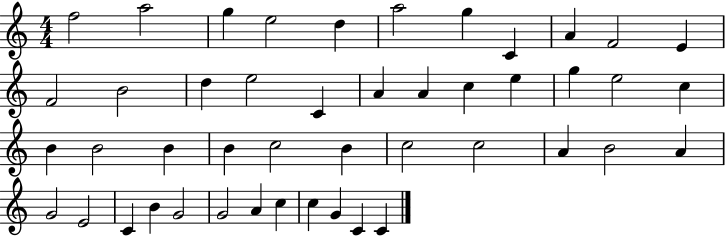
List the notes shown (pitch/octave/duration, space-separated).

F5/h A5/h G5/q E5/h D5/q A5/h G5/q C4/q A4/q F4/h E4/q F4/h B4/h D5/q E5/h C4/q A4/q A4/q C5/q E5/q G5/q E5/h C5/q B4/q B4/h B4/q B4/q C5/h B4/q C5/h C5/h A4/q B4/h A4/q G4/h E4/h C4/q B4/q G4/h G4/h A4/q C5/q C5/q G4/q C4/q C4/q